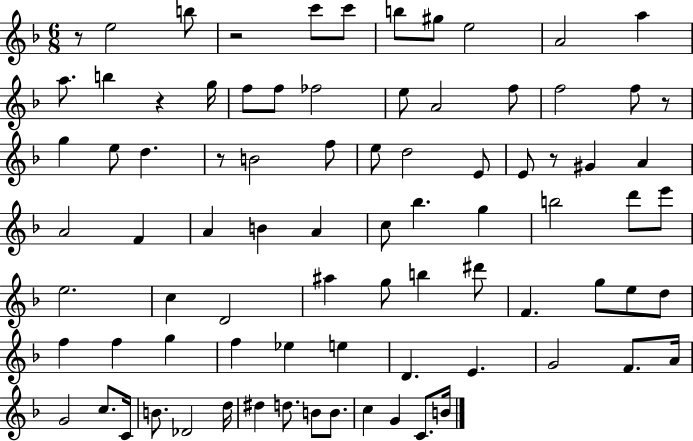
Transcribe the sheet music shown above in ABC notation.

X:1
T:
M:6/8
L:1/8
K:F
z e4 =b | z4 c' c' | =b ^g e4 | A4 a2 |
a3/2 =b2 z2 g/2 | f f _f4 | e A4 f | f4 f z |
g2 e d3 | z =B4 f | e d4 E | E z ^G2 A2 |
A4 F2 | A2 =B2 A2 | c b3 g2 | =b4 d' e' |
e6 | c2 D4 | ^a2 g =b2 ^d' | F3 g e d |
f2 f2 g2 | f2 _e2 =e2 | D3 E3 | G4 F3/2 A/2 |
G4 c3/2 C/2 | =B3/2 _D4 =d/2 | ^d2 =d3/2 =B =B3/2 | c2 G2 C3/2 =B/2 |]